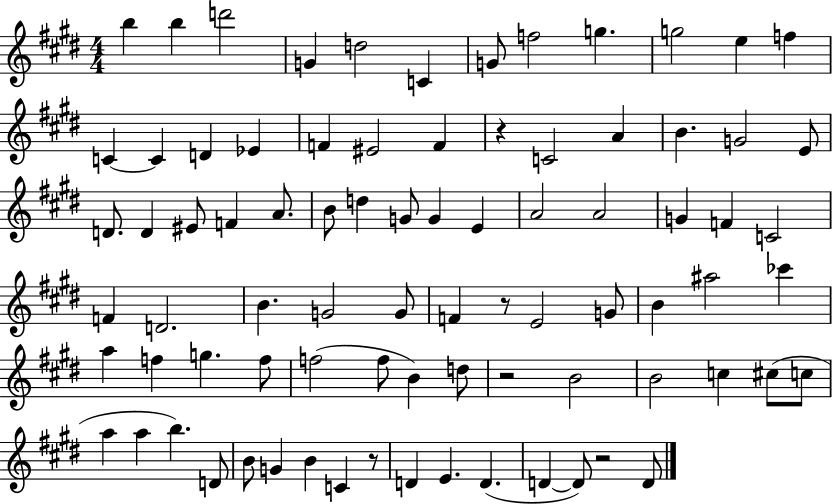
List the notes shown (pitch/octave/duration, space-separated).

B5/q B5/q D6/h G4/q D5/h C4/q G4/e F5/h G5/q. G5/h E5/q F5/q C4/q C4/q D4/q Eb4/q F4/q E#4/h F4/q R/q C4/h A4/q B4/q. G4/h E4/e D4/e. D4/q E#4/e F4/q A4/e. B4/e D5/q G4/e G4/q E4/q A4/h A4/h G4/q F4/q C4/h F4/q D4/h. B4/q. G4/h G4/e F4/q R/e E4/h G4/e B4/q A#5/h Cb6/q A5/q F5/q G5/q. F5/e F5/h F5/e B4/q D5/e R/h B4/h B4/h C5/q C#5/e C5/e A5/q A5/q B5/q. D4/e B4/e G4/q B4/q C4/q R/e D4/q E4/q. D4/q. D4/q D4/e R/h D4/e